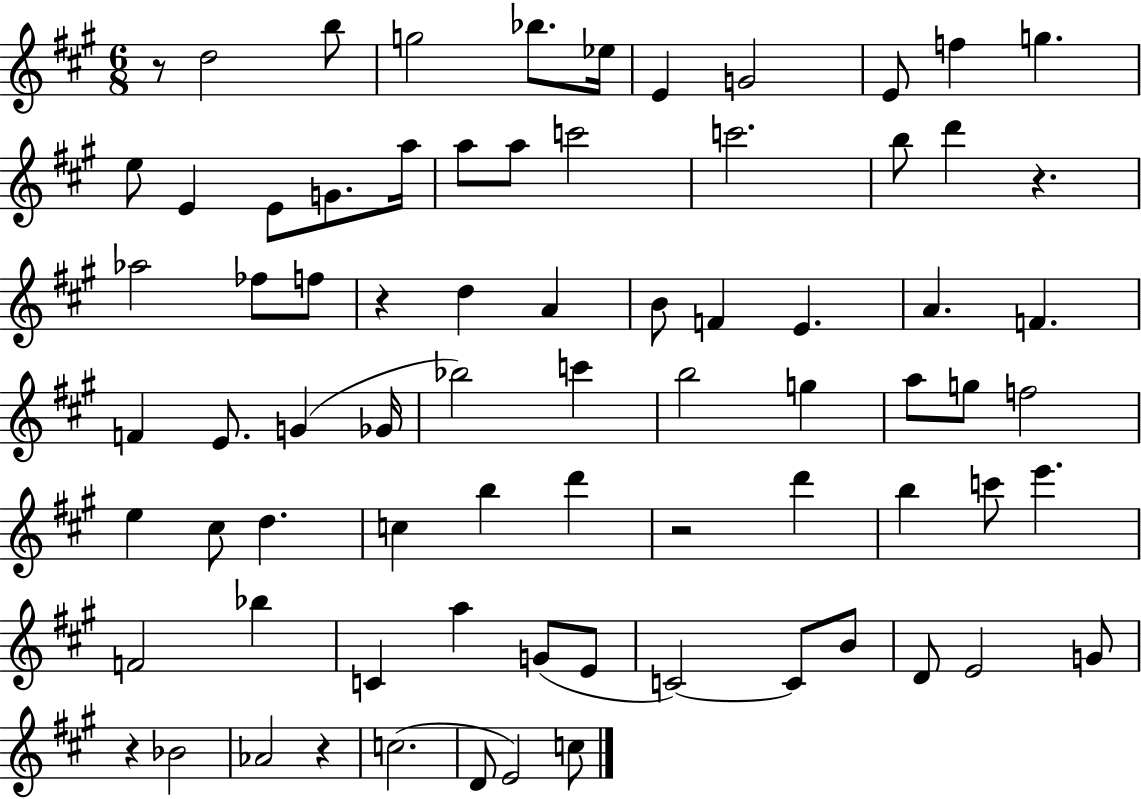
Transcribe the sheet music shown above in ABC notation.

X:1
T:
M:6/8
L:1/8
K:A
z d4 b | =g4 _b3/2 _e/2 | E2 =G4 | E =f2 =g3 |
e E2 E =G3/2 a/2 | a a =c'4 | =c'6 | b d'2 z3 |
_a4 _f =f | z2 d2 A2 | B =F2 E3 | A3 =F3 |
=F2 E3/2 (=G2 _G/2 | _b4) =c'2 | b4 =g2 | a =g =f4 |
e2 c d3 | =c2 b2 d'2 | z4 d'2 | b2 =c' e'3 |
=F4 _b2 | =C2 a2 (=G E | =C4-) =C B | D E4 =G |
z2 _B4 | _A4 z2 | (=c6 | D E4) =c |]